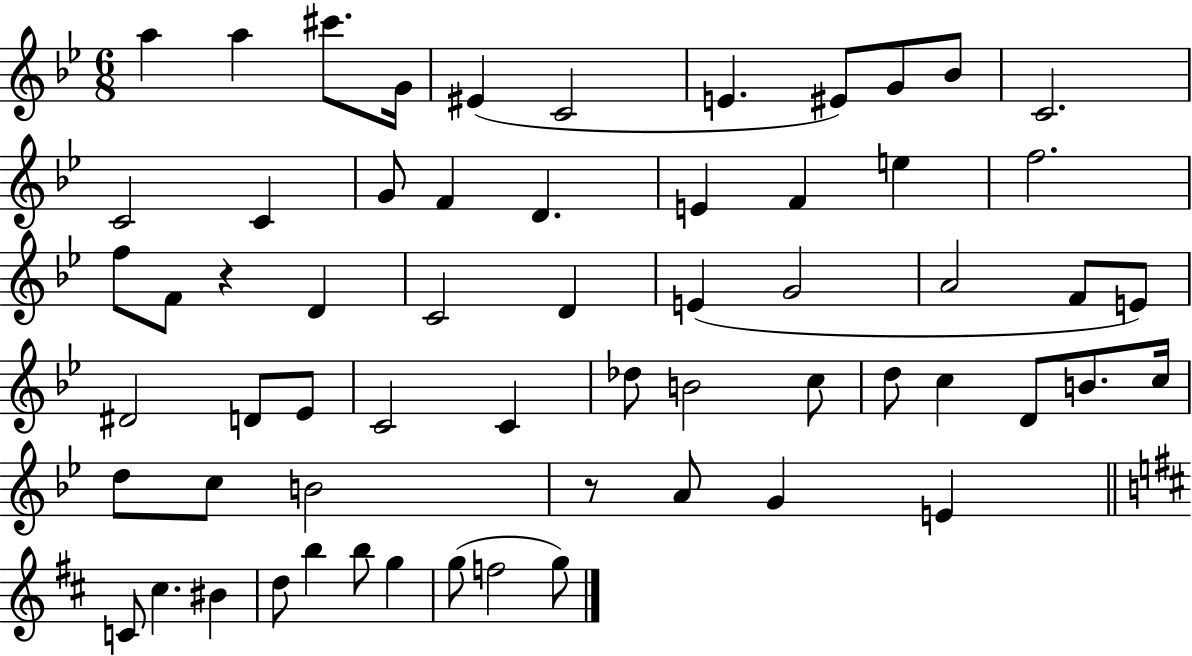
X:1
T:
M:6/8
L:1/8
K:Bb
a2 a2 ^c'3/2 G/2 | (^E2 C4 | =E3 ^E) G B | C6 |
C4 C2 | G F2 D3 | =E2 F2 =e2 | f6 |
f F z2 D2 | C4 D2 | (=E2 G4 | A4 F =E) |
^D4 =D E | C4 C2 | _d =B4 c | d c2 D =B3/2 c/2 |
d c =B4 | z A G2 =E2 ||
K:D
=C ^c3 ^B2 | d b2 b g2 | (g =f4 g) |]